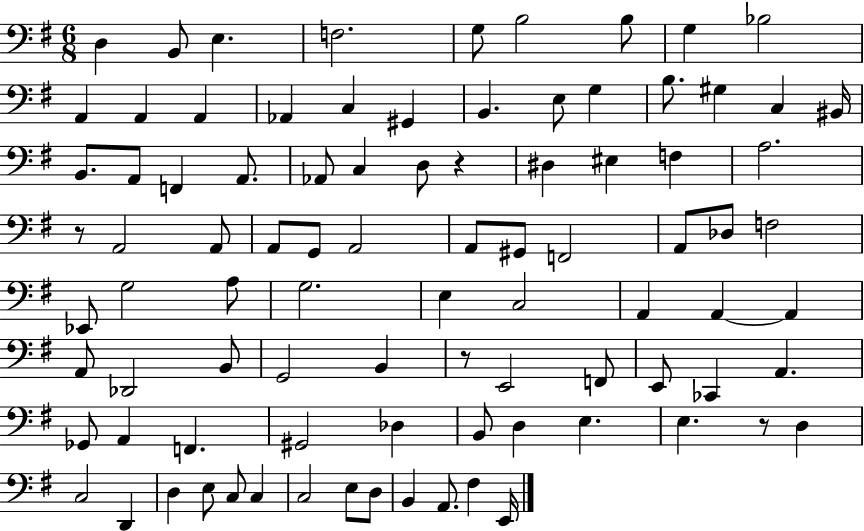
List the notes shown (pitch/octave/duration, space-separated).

D3/q B2/e E3/q. F3/h. G3/e B3/h B3/e G3/q Bb3/h A2/q A2/q A2/q Ab2/q C3/q G#2/q B2/q. E3/e G3/q B3/e. G#3/q C3/q B#2/s B2/e. A2/e F2/q A2/e. Ab2/e C3/q D3/e R/q D#3/q E#3/q F3/q A3/h. R/e A2/h A2/e A2/e G2/e A2/h A2/e G#2/e F2/h A2/e Db3/e F3/h Eb2/e G3/h A3/e G3/h. E3/q C3/h A2/q A2/q A2/q A2/e Db2/h B2/e G2/h B2/q R/e E2/h F2/e E2/e Cb2/q A2/q. Gb2/e A2/q F2/q. G#2/h Db3/q B2/e D3/q E3/q. E3/q. R/e D3/q C3/h D2/q D3/q E3/e C3/e C3/q C3/h E3/e D3/e B2/q A2/e. F#3/q E2/s